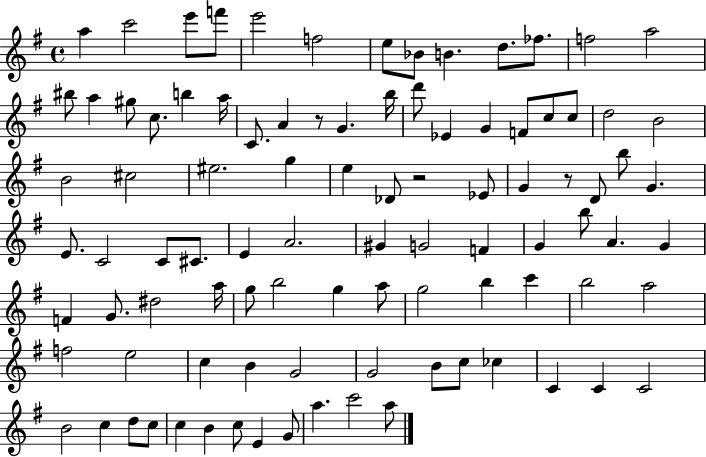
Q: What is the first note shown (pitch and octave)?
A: A5